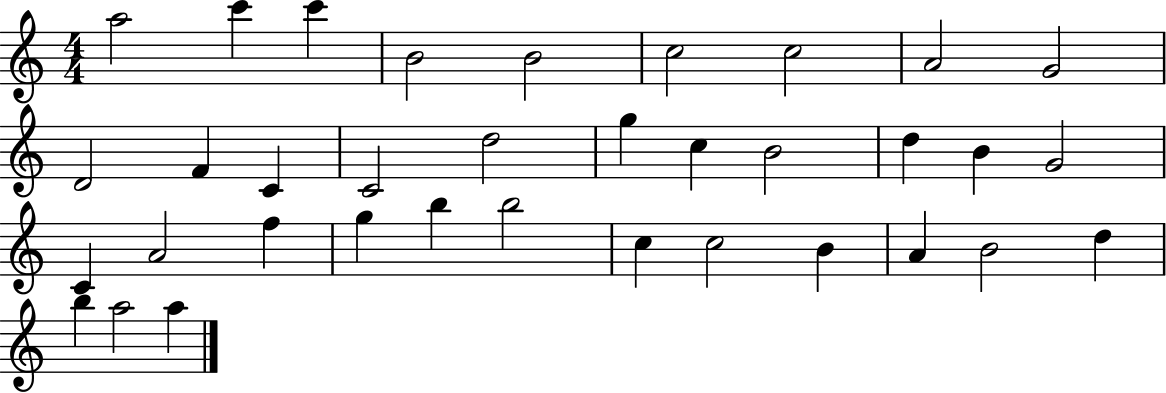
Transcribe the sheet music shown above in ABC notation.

X:1
T:
M:4/4
L:1/8
K:C
a4 c'2 c'2 | B4 B4 | c4 c4 | A4 G4 |
D4 F2 C2 | C4 d4 | g2 c2 B4 | d2 B2 G4 |
C2 A4 f2 | g2 b2 b4 | c2 c4 B2 | A2 B4 d2 |
b2 a4 a2 |]